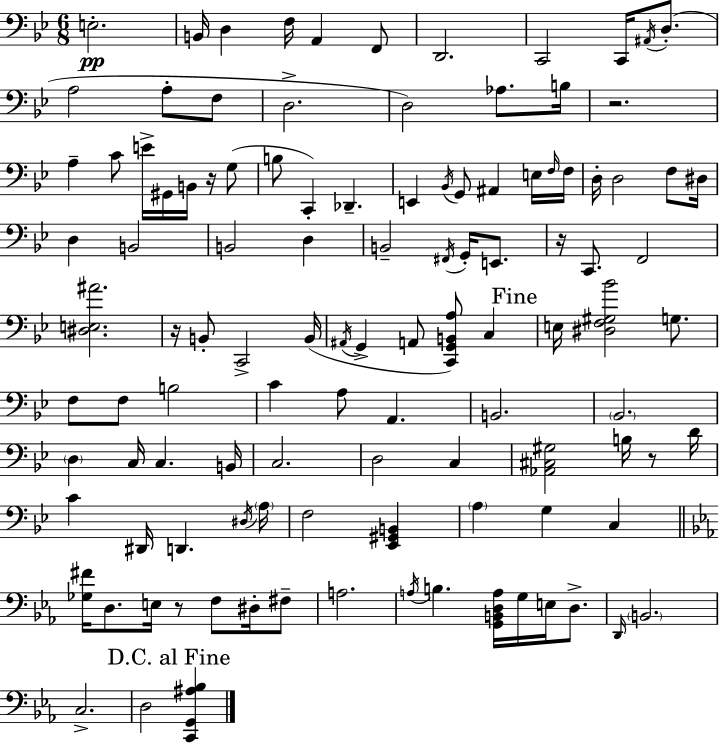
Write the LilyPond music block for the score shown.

{
  \clef bass
  \numericTimeSignature
  \time 6/8
  \key bes \major
  e2.-.\pp | b,16 d4 f16 a,4 f,8 | d,2. | c,2 c,16 \acciaccatura { ais,16 } d8.-.( | \break a2 a8-. f8 | d2.-> | d2) aes8. b16 | r2. | \break a4-- c'8 e'16-> gis,16 b,16 r16 g8( | b8 c,4-.) des,4.-- | e,4 \acciaccatura { bes,16 } g,8 ais,4 e16 \grace { f16 } f16 | d16-. d2 f8 dis16 | \break d4 b,2 | b,2 d4 | b,2-- \acciaccatura { fis,16 } g,16-. e,8. | r16 c,8. f,2 | \break <dis e ais'>2. | r16 b,8-. c,2-> b,16( | \acciaccatura { ais,16 } g,4-> a,8 <c, g, b, a>8) c4 | \once \override Score.RehearsalMark.break-visibility = #begin-of-line-invisible \once \override Score.RehearsalMark.self-alignment-X = #RIGHT \mark "Fine" e16 <dis f gis bes'>2 g8. | \break f8 f8 b2 | c'4 a8 a,4. | b,2. | \parenthesize bes,2. | \break \parenthesize d4 c16 c4. b,16 | c2. | d2 c4 | <aes, cis gis>2 b16 r8 d'16 | \break c'4 dis,16 d,4. \acciaccatura { dis16 } \parenthesize a16 | f2 <ees, gis, b,>4 | \parenthesize a4 g4 c4 | \bar "||" \break \key ees \major <ges fis'>16 d8. e16 r8 f8 dis16-. fis8-- | a2. | \acciaccatura { a16 } b4. <g, b, d a>16 g16 e16 d8.-> | \grace { d,16 } \parenthesize b,2. | \break c2.-> | d2 <c, g, ais bes>4 | \once \override Score.RehearsalMark.break-visibility = #begin-of-line-invisible \once \override Score.RehearsalMark.self-alignment-X = #RIGHT \mark "D.C. al Fine" \bar "|."
}